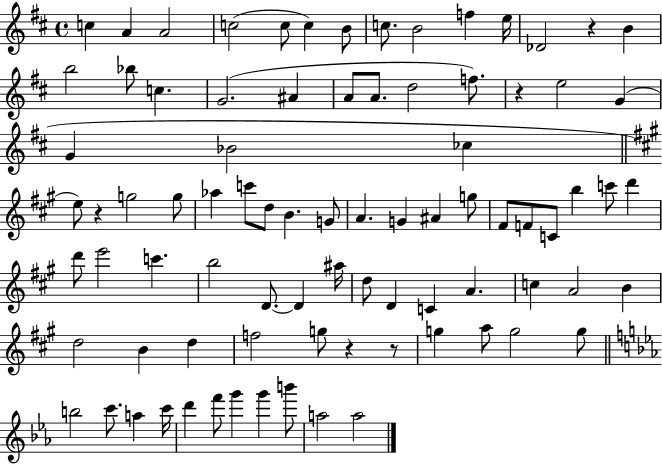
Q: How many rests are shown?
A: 5